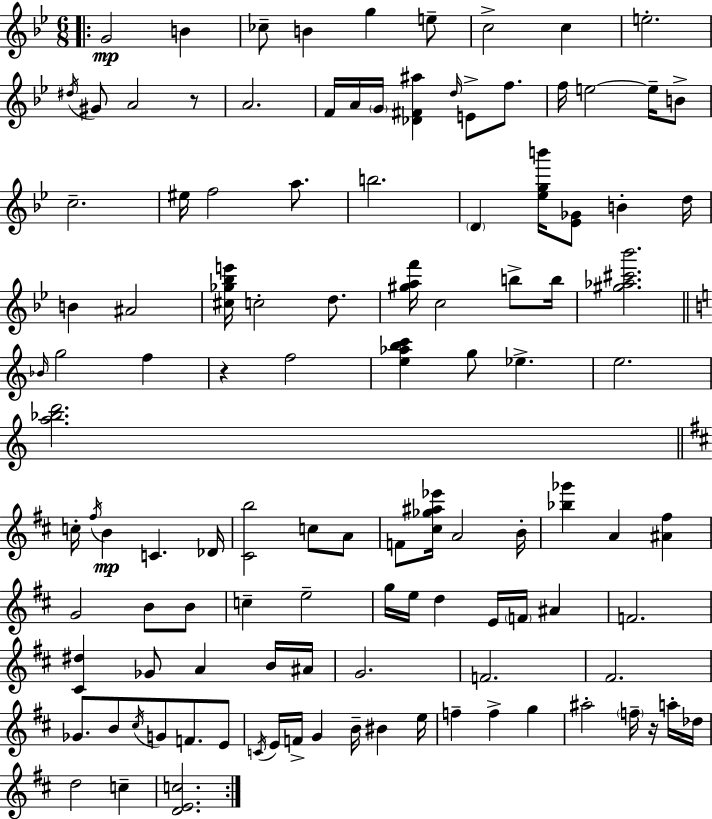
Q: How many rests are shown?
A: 3